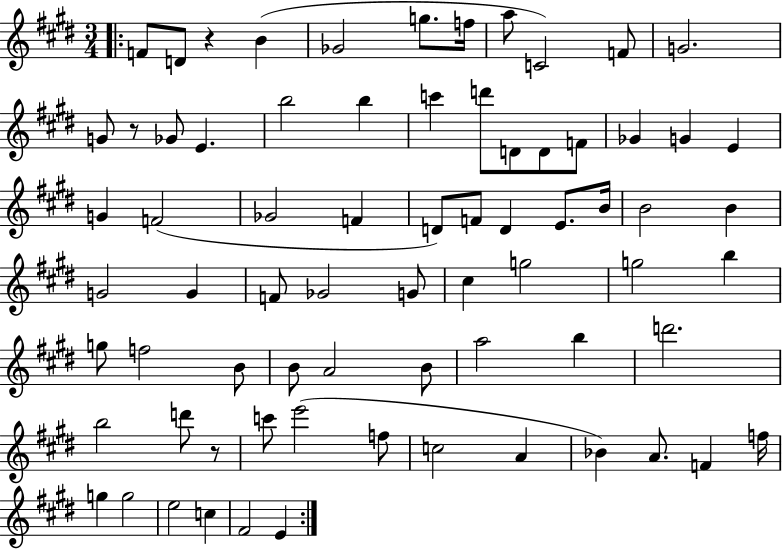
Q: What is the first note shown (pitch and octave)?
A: F4